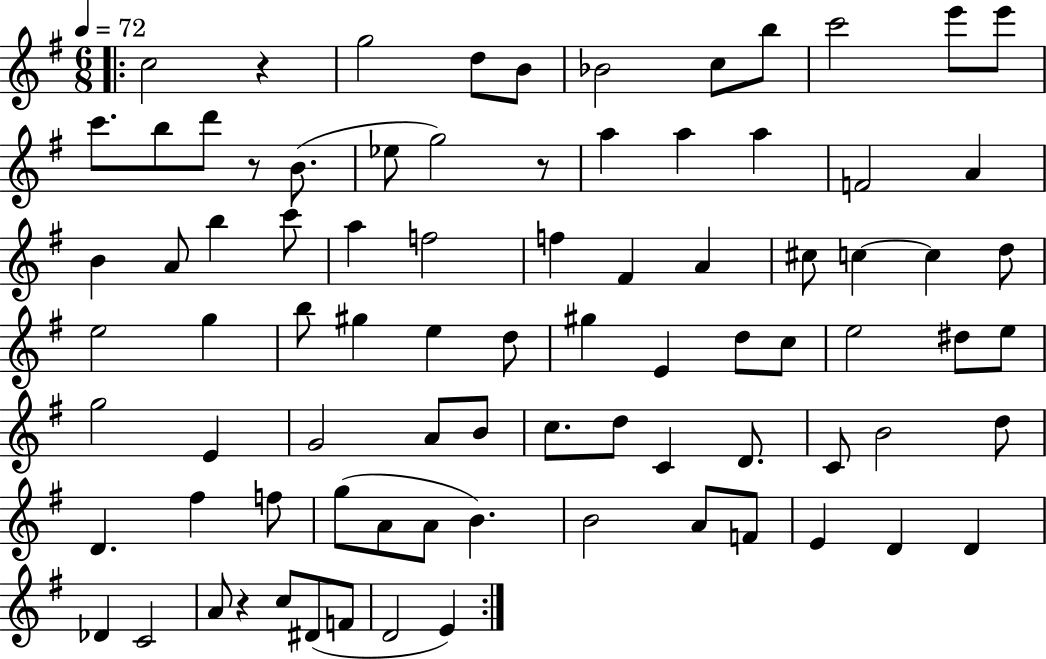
C5/h R/q G5/h D5/e B4/e Bb4/h C5/e B5/e C6/h E6/e E6/e C6/e. B5/e D6/e R/e B4/e. Eb5/e G5/h R/e A5/q A5/q A5/q F4/h A4/q B4/q A4/e B5/q C6/e A5/q F5/h F5/q F#4/q A4/q C#5/e C5/q C5/q D5/e E5/h G5/q B5/e G#5/q E5/q D5/e G#5/q E4/q D5/e C5/e E5/h D#5/e E5/e G5/h E4/q G4/h A4/e B4/e C5/e. D5/e C4/q D4/e. C4/e B4/h D5/e D4/q. F#5/q F5/e G5/e A4/e A4/e B4/q. B4/h A4/e F4/e E4/q D4/q D4/q Db4/q C4/h A4/e R/q C5/e D#4/e F4/e D4/h E4/q